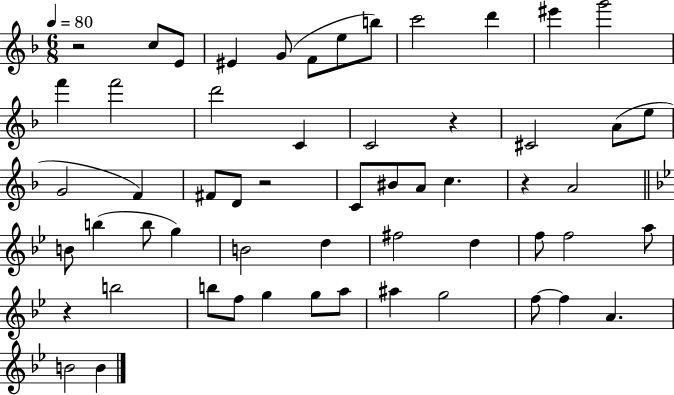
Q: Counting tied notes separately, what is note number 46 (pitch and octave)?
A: A#5